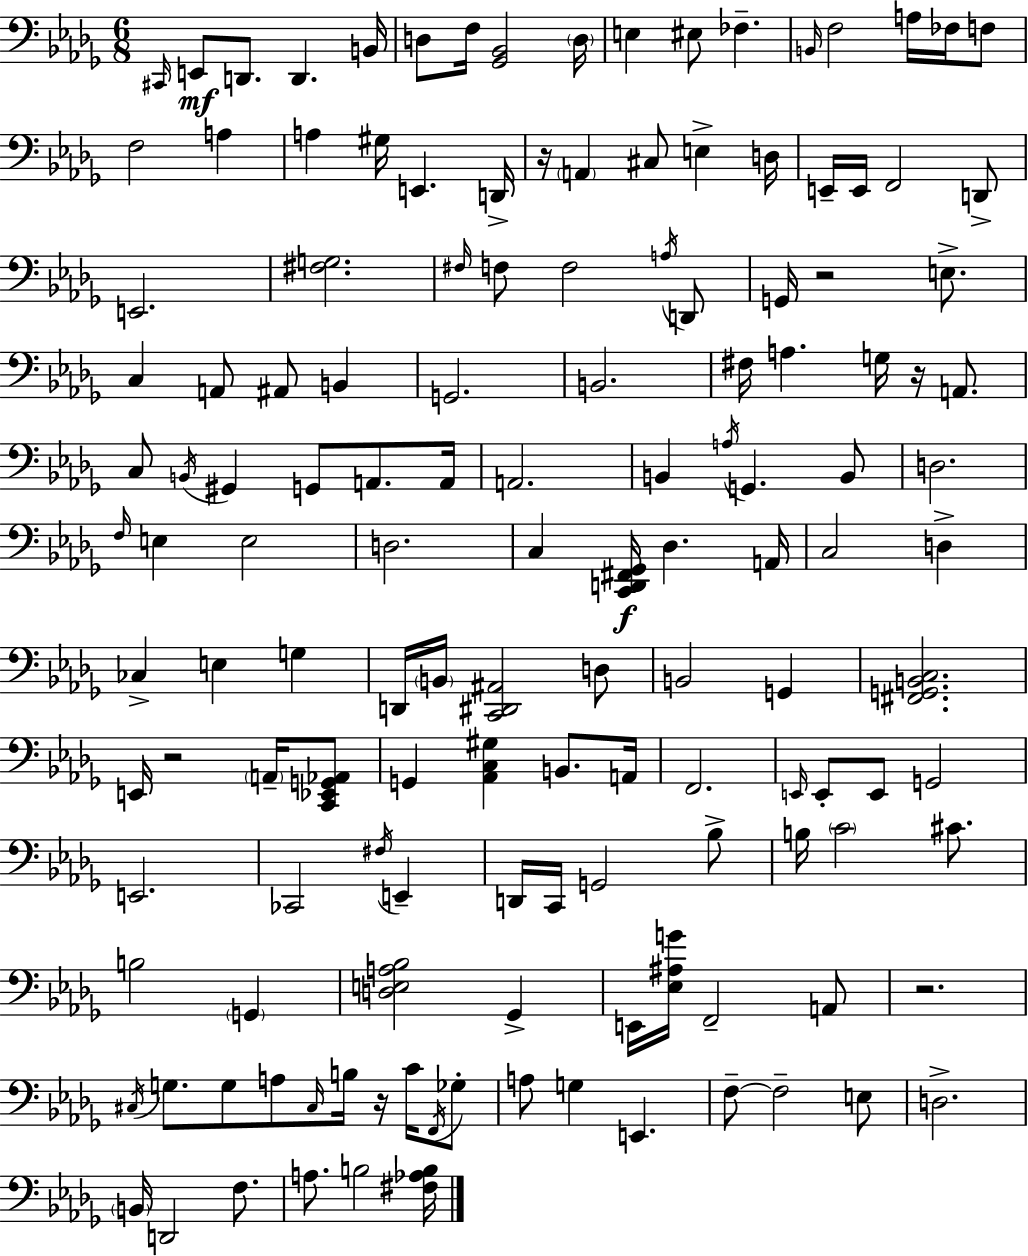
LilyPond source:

{
  \clef bass
  \numericTimeSignature
  \time 6/8
  \key bes \minor
  \grace { cis,16 }\mf e,8 d,8. d,4. b,16 | d8 f16 <ges, bes,>2 \parenthesize d16 | e4 eis8 fes4.-- | \grace { b,16 } f2 a16 fes16 f8 | \break f2 a4 | a4 gis16 e,4. d,16-> | r16 \parenthesize a,4 cis8 e4-> d16 | e,16-- e,16 f,2 d,8-> | \break e,2. | <fis g>2. | \grace { fis16 } f8 f2 \acciaccatura { a16 } d,8 | g,16 r2 e8.-> | \break c4 a,8 ais,8 b,4 | g,2. | b,2. | fis16 a4. g16 r16 a,8. | \break c8 \acciaccatura { b,16 } gis,4 g,8 a,8. a,16 | a,2. | b,4 \acciaccatura { a16 } g,4. b,8 | d2. | \break \grace { f16 } e4 e2 | d2. | c4 <c, d, fis, ges,>16\f des4. a,16 | c2 d4-> | \break ces4-> e4 g4 | d,16 \parenthesize b,16 <c, dis, ais,>2 d8 | b,2 g,4 | <fis, g, b, c>2. | \break e,16 r2 \parenthesize a,16-- <c, ees, g, aes,>8 | g,4 <aes, c gis>4 b,8. a,16 | f,2. | \grace { e,16 } e,8-. e,8 g,2 | \break e,2. | ces,2 \acciaccatura { fis16 } e,4-- | d,16 c,16 g,2 bes8-> | b16 \parenthesize c'2 cis'8. | \break b2 \parenthesize g,4 | <d e a bes>2 ges,4-> | e,16 <ees ais g'>16 f,2-- a,8 | r2. | \break \acciaccatura { cis16 } g8. g8 a8 \grace { cis16 } b16 r16 c'16 \acciaccatura { f,16 } ges8-. | a8 g4 e,4. | f8--~ f2-- e8 | d2.-> | \break \parenthesize b,16 d,2 f8. | a8. b2 <fis aes b>16 | \bar "|."
}